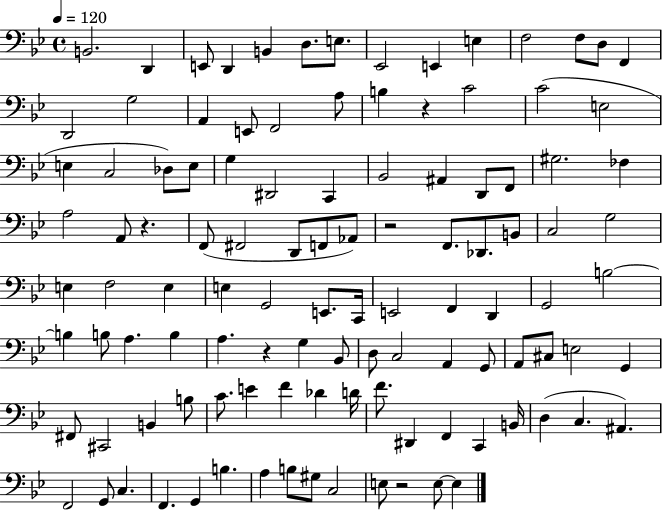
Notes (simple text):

B2/h. D2/q E2/e D2/q B2/q D3/e. E3/e. Eb2/h E2/q E3/q F3/h F3/e D3/e F2/q D2/h G3/h A2/q E2/e F2/h A3/e B3/q R/q C4/h C4/h E3/h E3/q C3/h Db3/e E3/e G3/q D#2/h C2/q Bb2/h A#2/q D2/e F2/e G#3/h. Fb3/q A3/h A2/e R/q. F2/e F#2/h D2/e F2/e Ab2/e R/h F2/e. Db2/e. B2/e C3/h G3/h E3/q F3/h E3/q E3/q G2/h E2/e. C2/s E2/h F2/q D2/q G2/h B3/h B3/q B3/e A3/q. B3/q A3/q. R/q G3/q Bb2/e D3/e C3/h A2/q G2/e A2/e C#3/e E3/h G2/q F#2/e C#2/h B2/q B3/e C4/e. E4/q F4/q Db4/q D4/s F4/e. D#2/q F2/q C2/q B2/s D3/q C3/q. A#2/q. F2/h G2/e C3/q. F2/q. G2/q B3/q. A3/q B3/e G#3/e C3/h E3/e R/h E3/e E3/q